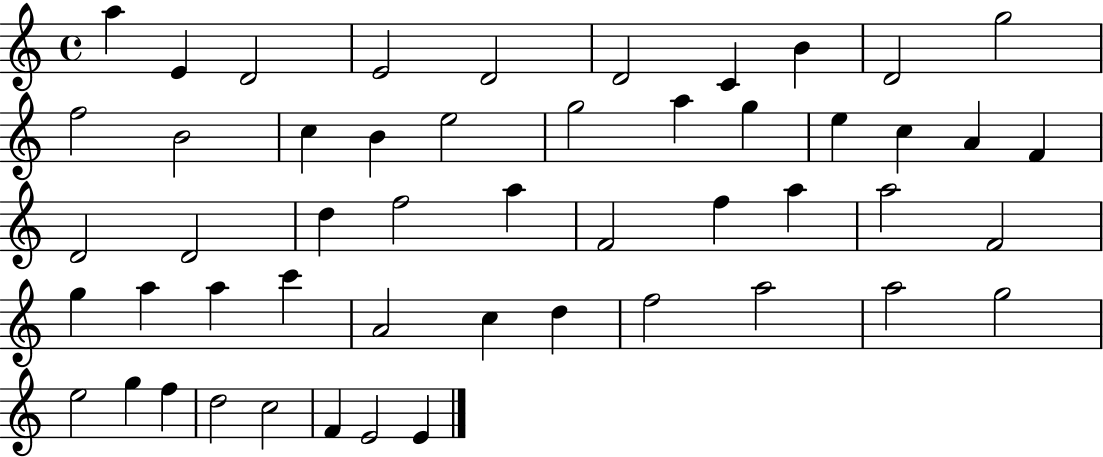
{
  \clef treble
  \time 4/4
  \defaultTimeSignature
  \key c \major
  a''4 e'4 d'2 | e'2 d'2 | d'2 c'4 b'4 | d'2 g''2 | \break f''2 b'2 | c''4 b'4 e''2 | g''2 a''4 g''4 | e''4 c''4 a'4 f'4 | \break d'2 d'2 | d''4 f''2 a''4 | f'2 f''4 a''4 | a''2 f'2 | \break g''4 a''4 a''4 c'''4 | a'2 c''4 d''4 | f''2 a''2 | a''2 g''2 | \break e''2 g''4 f''4 | d''2 c''2 | f'4 e'2 e'4 | \bar "|."
}